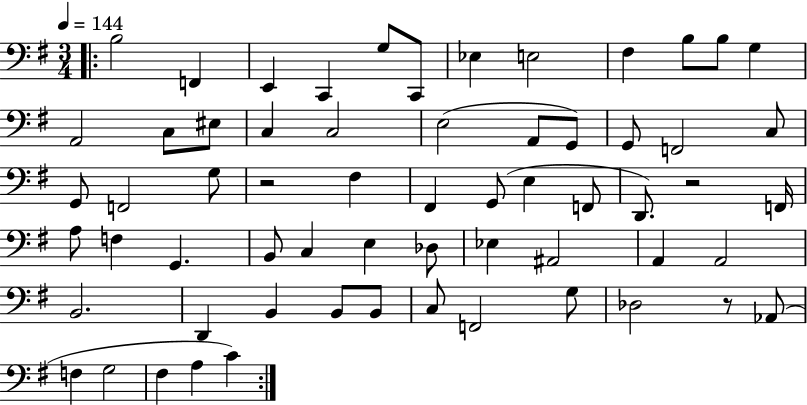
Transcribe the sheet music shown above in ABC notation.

X:1
T:
M:3/4
L:1/8
Q:1/4=144
K:G clef=bass
|: B,4 =F,,2 | E,,2 C,,2 G, C,, | _E,2 =E,4 | F,2 B, B, G,2 |
A,,4 C, ^E, | C,2 C,4 | (E,4 A,, G,,) | G,, =F,,4 C, |
G,, =F,,4 G, | z4 F,2 | F,,2 (G,, E,2 =F,, | D,,3/2) z4 =F,,/2 |
A, =F,2 G,,3 | B,, C,2 E,2 _D, | _E,2 ^A,,4 | A,,2 A,,4 |
B,,6 | D,,2 B,,2 B,, B,, | C, =F,,4 G, | _D,4 z (_A,, |
=F,2 G,4 | F,2 A,2 C2) :|